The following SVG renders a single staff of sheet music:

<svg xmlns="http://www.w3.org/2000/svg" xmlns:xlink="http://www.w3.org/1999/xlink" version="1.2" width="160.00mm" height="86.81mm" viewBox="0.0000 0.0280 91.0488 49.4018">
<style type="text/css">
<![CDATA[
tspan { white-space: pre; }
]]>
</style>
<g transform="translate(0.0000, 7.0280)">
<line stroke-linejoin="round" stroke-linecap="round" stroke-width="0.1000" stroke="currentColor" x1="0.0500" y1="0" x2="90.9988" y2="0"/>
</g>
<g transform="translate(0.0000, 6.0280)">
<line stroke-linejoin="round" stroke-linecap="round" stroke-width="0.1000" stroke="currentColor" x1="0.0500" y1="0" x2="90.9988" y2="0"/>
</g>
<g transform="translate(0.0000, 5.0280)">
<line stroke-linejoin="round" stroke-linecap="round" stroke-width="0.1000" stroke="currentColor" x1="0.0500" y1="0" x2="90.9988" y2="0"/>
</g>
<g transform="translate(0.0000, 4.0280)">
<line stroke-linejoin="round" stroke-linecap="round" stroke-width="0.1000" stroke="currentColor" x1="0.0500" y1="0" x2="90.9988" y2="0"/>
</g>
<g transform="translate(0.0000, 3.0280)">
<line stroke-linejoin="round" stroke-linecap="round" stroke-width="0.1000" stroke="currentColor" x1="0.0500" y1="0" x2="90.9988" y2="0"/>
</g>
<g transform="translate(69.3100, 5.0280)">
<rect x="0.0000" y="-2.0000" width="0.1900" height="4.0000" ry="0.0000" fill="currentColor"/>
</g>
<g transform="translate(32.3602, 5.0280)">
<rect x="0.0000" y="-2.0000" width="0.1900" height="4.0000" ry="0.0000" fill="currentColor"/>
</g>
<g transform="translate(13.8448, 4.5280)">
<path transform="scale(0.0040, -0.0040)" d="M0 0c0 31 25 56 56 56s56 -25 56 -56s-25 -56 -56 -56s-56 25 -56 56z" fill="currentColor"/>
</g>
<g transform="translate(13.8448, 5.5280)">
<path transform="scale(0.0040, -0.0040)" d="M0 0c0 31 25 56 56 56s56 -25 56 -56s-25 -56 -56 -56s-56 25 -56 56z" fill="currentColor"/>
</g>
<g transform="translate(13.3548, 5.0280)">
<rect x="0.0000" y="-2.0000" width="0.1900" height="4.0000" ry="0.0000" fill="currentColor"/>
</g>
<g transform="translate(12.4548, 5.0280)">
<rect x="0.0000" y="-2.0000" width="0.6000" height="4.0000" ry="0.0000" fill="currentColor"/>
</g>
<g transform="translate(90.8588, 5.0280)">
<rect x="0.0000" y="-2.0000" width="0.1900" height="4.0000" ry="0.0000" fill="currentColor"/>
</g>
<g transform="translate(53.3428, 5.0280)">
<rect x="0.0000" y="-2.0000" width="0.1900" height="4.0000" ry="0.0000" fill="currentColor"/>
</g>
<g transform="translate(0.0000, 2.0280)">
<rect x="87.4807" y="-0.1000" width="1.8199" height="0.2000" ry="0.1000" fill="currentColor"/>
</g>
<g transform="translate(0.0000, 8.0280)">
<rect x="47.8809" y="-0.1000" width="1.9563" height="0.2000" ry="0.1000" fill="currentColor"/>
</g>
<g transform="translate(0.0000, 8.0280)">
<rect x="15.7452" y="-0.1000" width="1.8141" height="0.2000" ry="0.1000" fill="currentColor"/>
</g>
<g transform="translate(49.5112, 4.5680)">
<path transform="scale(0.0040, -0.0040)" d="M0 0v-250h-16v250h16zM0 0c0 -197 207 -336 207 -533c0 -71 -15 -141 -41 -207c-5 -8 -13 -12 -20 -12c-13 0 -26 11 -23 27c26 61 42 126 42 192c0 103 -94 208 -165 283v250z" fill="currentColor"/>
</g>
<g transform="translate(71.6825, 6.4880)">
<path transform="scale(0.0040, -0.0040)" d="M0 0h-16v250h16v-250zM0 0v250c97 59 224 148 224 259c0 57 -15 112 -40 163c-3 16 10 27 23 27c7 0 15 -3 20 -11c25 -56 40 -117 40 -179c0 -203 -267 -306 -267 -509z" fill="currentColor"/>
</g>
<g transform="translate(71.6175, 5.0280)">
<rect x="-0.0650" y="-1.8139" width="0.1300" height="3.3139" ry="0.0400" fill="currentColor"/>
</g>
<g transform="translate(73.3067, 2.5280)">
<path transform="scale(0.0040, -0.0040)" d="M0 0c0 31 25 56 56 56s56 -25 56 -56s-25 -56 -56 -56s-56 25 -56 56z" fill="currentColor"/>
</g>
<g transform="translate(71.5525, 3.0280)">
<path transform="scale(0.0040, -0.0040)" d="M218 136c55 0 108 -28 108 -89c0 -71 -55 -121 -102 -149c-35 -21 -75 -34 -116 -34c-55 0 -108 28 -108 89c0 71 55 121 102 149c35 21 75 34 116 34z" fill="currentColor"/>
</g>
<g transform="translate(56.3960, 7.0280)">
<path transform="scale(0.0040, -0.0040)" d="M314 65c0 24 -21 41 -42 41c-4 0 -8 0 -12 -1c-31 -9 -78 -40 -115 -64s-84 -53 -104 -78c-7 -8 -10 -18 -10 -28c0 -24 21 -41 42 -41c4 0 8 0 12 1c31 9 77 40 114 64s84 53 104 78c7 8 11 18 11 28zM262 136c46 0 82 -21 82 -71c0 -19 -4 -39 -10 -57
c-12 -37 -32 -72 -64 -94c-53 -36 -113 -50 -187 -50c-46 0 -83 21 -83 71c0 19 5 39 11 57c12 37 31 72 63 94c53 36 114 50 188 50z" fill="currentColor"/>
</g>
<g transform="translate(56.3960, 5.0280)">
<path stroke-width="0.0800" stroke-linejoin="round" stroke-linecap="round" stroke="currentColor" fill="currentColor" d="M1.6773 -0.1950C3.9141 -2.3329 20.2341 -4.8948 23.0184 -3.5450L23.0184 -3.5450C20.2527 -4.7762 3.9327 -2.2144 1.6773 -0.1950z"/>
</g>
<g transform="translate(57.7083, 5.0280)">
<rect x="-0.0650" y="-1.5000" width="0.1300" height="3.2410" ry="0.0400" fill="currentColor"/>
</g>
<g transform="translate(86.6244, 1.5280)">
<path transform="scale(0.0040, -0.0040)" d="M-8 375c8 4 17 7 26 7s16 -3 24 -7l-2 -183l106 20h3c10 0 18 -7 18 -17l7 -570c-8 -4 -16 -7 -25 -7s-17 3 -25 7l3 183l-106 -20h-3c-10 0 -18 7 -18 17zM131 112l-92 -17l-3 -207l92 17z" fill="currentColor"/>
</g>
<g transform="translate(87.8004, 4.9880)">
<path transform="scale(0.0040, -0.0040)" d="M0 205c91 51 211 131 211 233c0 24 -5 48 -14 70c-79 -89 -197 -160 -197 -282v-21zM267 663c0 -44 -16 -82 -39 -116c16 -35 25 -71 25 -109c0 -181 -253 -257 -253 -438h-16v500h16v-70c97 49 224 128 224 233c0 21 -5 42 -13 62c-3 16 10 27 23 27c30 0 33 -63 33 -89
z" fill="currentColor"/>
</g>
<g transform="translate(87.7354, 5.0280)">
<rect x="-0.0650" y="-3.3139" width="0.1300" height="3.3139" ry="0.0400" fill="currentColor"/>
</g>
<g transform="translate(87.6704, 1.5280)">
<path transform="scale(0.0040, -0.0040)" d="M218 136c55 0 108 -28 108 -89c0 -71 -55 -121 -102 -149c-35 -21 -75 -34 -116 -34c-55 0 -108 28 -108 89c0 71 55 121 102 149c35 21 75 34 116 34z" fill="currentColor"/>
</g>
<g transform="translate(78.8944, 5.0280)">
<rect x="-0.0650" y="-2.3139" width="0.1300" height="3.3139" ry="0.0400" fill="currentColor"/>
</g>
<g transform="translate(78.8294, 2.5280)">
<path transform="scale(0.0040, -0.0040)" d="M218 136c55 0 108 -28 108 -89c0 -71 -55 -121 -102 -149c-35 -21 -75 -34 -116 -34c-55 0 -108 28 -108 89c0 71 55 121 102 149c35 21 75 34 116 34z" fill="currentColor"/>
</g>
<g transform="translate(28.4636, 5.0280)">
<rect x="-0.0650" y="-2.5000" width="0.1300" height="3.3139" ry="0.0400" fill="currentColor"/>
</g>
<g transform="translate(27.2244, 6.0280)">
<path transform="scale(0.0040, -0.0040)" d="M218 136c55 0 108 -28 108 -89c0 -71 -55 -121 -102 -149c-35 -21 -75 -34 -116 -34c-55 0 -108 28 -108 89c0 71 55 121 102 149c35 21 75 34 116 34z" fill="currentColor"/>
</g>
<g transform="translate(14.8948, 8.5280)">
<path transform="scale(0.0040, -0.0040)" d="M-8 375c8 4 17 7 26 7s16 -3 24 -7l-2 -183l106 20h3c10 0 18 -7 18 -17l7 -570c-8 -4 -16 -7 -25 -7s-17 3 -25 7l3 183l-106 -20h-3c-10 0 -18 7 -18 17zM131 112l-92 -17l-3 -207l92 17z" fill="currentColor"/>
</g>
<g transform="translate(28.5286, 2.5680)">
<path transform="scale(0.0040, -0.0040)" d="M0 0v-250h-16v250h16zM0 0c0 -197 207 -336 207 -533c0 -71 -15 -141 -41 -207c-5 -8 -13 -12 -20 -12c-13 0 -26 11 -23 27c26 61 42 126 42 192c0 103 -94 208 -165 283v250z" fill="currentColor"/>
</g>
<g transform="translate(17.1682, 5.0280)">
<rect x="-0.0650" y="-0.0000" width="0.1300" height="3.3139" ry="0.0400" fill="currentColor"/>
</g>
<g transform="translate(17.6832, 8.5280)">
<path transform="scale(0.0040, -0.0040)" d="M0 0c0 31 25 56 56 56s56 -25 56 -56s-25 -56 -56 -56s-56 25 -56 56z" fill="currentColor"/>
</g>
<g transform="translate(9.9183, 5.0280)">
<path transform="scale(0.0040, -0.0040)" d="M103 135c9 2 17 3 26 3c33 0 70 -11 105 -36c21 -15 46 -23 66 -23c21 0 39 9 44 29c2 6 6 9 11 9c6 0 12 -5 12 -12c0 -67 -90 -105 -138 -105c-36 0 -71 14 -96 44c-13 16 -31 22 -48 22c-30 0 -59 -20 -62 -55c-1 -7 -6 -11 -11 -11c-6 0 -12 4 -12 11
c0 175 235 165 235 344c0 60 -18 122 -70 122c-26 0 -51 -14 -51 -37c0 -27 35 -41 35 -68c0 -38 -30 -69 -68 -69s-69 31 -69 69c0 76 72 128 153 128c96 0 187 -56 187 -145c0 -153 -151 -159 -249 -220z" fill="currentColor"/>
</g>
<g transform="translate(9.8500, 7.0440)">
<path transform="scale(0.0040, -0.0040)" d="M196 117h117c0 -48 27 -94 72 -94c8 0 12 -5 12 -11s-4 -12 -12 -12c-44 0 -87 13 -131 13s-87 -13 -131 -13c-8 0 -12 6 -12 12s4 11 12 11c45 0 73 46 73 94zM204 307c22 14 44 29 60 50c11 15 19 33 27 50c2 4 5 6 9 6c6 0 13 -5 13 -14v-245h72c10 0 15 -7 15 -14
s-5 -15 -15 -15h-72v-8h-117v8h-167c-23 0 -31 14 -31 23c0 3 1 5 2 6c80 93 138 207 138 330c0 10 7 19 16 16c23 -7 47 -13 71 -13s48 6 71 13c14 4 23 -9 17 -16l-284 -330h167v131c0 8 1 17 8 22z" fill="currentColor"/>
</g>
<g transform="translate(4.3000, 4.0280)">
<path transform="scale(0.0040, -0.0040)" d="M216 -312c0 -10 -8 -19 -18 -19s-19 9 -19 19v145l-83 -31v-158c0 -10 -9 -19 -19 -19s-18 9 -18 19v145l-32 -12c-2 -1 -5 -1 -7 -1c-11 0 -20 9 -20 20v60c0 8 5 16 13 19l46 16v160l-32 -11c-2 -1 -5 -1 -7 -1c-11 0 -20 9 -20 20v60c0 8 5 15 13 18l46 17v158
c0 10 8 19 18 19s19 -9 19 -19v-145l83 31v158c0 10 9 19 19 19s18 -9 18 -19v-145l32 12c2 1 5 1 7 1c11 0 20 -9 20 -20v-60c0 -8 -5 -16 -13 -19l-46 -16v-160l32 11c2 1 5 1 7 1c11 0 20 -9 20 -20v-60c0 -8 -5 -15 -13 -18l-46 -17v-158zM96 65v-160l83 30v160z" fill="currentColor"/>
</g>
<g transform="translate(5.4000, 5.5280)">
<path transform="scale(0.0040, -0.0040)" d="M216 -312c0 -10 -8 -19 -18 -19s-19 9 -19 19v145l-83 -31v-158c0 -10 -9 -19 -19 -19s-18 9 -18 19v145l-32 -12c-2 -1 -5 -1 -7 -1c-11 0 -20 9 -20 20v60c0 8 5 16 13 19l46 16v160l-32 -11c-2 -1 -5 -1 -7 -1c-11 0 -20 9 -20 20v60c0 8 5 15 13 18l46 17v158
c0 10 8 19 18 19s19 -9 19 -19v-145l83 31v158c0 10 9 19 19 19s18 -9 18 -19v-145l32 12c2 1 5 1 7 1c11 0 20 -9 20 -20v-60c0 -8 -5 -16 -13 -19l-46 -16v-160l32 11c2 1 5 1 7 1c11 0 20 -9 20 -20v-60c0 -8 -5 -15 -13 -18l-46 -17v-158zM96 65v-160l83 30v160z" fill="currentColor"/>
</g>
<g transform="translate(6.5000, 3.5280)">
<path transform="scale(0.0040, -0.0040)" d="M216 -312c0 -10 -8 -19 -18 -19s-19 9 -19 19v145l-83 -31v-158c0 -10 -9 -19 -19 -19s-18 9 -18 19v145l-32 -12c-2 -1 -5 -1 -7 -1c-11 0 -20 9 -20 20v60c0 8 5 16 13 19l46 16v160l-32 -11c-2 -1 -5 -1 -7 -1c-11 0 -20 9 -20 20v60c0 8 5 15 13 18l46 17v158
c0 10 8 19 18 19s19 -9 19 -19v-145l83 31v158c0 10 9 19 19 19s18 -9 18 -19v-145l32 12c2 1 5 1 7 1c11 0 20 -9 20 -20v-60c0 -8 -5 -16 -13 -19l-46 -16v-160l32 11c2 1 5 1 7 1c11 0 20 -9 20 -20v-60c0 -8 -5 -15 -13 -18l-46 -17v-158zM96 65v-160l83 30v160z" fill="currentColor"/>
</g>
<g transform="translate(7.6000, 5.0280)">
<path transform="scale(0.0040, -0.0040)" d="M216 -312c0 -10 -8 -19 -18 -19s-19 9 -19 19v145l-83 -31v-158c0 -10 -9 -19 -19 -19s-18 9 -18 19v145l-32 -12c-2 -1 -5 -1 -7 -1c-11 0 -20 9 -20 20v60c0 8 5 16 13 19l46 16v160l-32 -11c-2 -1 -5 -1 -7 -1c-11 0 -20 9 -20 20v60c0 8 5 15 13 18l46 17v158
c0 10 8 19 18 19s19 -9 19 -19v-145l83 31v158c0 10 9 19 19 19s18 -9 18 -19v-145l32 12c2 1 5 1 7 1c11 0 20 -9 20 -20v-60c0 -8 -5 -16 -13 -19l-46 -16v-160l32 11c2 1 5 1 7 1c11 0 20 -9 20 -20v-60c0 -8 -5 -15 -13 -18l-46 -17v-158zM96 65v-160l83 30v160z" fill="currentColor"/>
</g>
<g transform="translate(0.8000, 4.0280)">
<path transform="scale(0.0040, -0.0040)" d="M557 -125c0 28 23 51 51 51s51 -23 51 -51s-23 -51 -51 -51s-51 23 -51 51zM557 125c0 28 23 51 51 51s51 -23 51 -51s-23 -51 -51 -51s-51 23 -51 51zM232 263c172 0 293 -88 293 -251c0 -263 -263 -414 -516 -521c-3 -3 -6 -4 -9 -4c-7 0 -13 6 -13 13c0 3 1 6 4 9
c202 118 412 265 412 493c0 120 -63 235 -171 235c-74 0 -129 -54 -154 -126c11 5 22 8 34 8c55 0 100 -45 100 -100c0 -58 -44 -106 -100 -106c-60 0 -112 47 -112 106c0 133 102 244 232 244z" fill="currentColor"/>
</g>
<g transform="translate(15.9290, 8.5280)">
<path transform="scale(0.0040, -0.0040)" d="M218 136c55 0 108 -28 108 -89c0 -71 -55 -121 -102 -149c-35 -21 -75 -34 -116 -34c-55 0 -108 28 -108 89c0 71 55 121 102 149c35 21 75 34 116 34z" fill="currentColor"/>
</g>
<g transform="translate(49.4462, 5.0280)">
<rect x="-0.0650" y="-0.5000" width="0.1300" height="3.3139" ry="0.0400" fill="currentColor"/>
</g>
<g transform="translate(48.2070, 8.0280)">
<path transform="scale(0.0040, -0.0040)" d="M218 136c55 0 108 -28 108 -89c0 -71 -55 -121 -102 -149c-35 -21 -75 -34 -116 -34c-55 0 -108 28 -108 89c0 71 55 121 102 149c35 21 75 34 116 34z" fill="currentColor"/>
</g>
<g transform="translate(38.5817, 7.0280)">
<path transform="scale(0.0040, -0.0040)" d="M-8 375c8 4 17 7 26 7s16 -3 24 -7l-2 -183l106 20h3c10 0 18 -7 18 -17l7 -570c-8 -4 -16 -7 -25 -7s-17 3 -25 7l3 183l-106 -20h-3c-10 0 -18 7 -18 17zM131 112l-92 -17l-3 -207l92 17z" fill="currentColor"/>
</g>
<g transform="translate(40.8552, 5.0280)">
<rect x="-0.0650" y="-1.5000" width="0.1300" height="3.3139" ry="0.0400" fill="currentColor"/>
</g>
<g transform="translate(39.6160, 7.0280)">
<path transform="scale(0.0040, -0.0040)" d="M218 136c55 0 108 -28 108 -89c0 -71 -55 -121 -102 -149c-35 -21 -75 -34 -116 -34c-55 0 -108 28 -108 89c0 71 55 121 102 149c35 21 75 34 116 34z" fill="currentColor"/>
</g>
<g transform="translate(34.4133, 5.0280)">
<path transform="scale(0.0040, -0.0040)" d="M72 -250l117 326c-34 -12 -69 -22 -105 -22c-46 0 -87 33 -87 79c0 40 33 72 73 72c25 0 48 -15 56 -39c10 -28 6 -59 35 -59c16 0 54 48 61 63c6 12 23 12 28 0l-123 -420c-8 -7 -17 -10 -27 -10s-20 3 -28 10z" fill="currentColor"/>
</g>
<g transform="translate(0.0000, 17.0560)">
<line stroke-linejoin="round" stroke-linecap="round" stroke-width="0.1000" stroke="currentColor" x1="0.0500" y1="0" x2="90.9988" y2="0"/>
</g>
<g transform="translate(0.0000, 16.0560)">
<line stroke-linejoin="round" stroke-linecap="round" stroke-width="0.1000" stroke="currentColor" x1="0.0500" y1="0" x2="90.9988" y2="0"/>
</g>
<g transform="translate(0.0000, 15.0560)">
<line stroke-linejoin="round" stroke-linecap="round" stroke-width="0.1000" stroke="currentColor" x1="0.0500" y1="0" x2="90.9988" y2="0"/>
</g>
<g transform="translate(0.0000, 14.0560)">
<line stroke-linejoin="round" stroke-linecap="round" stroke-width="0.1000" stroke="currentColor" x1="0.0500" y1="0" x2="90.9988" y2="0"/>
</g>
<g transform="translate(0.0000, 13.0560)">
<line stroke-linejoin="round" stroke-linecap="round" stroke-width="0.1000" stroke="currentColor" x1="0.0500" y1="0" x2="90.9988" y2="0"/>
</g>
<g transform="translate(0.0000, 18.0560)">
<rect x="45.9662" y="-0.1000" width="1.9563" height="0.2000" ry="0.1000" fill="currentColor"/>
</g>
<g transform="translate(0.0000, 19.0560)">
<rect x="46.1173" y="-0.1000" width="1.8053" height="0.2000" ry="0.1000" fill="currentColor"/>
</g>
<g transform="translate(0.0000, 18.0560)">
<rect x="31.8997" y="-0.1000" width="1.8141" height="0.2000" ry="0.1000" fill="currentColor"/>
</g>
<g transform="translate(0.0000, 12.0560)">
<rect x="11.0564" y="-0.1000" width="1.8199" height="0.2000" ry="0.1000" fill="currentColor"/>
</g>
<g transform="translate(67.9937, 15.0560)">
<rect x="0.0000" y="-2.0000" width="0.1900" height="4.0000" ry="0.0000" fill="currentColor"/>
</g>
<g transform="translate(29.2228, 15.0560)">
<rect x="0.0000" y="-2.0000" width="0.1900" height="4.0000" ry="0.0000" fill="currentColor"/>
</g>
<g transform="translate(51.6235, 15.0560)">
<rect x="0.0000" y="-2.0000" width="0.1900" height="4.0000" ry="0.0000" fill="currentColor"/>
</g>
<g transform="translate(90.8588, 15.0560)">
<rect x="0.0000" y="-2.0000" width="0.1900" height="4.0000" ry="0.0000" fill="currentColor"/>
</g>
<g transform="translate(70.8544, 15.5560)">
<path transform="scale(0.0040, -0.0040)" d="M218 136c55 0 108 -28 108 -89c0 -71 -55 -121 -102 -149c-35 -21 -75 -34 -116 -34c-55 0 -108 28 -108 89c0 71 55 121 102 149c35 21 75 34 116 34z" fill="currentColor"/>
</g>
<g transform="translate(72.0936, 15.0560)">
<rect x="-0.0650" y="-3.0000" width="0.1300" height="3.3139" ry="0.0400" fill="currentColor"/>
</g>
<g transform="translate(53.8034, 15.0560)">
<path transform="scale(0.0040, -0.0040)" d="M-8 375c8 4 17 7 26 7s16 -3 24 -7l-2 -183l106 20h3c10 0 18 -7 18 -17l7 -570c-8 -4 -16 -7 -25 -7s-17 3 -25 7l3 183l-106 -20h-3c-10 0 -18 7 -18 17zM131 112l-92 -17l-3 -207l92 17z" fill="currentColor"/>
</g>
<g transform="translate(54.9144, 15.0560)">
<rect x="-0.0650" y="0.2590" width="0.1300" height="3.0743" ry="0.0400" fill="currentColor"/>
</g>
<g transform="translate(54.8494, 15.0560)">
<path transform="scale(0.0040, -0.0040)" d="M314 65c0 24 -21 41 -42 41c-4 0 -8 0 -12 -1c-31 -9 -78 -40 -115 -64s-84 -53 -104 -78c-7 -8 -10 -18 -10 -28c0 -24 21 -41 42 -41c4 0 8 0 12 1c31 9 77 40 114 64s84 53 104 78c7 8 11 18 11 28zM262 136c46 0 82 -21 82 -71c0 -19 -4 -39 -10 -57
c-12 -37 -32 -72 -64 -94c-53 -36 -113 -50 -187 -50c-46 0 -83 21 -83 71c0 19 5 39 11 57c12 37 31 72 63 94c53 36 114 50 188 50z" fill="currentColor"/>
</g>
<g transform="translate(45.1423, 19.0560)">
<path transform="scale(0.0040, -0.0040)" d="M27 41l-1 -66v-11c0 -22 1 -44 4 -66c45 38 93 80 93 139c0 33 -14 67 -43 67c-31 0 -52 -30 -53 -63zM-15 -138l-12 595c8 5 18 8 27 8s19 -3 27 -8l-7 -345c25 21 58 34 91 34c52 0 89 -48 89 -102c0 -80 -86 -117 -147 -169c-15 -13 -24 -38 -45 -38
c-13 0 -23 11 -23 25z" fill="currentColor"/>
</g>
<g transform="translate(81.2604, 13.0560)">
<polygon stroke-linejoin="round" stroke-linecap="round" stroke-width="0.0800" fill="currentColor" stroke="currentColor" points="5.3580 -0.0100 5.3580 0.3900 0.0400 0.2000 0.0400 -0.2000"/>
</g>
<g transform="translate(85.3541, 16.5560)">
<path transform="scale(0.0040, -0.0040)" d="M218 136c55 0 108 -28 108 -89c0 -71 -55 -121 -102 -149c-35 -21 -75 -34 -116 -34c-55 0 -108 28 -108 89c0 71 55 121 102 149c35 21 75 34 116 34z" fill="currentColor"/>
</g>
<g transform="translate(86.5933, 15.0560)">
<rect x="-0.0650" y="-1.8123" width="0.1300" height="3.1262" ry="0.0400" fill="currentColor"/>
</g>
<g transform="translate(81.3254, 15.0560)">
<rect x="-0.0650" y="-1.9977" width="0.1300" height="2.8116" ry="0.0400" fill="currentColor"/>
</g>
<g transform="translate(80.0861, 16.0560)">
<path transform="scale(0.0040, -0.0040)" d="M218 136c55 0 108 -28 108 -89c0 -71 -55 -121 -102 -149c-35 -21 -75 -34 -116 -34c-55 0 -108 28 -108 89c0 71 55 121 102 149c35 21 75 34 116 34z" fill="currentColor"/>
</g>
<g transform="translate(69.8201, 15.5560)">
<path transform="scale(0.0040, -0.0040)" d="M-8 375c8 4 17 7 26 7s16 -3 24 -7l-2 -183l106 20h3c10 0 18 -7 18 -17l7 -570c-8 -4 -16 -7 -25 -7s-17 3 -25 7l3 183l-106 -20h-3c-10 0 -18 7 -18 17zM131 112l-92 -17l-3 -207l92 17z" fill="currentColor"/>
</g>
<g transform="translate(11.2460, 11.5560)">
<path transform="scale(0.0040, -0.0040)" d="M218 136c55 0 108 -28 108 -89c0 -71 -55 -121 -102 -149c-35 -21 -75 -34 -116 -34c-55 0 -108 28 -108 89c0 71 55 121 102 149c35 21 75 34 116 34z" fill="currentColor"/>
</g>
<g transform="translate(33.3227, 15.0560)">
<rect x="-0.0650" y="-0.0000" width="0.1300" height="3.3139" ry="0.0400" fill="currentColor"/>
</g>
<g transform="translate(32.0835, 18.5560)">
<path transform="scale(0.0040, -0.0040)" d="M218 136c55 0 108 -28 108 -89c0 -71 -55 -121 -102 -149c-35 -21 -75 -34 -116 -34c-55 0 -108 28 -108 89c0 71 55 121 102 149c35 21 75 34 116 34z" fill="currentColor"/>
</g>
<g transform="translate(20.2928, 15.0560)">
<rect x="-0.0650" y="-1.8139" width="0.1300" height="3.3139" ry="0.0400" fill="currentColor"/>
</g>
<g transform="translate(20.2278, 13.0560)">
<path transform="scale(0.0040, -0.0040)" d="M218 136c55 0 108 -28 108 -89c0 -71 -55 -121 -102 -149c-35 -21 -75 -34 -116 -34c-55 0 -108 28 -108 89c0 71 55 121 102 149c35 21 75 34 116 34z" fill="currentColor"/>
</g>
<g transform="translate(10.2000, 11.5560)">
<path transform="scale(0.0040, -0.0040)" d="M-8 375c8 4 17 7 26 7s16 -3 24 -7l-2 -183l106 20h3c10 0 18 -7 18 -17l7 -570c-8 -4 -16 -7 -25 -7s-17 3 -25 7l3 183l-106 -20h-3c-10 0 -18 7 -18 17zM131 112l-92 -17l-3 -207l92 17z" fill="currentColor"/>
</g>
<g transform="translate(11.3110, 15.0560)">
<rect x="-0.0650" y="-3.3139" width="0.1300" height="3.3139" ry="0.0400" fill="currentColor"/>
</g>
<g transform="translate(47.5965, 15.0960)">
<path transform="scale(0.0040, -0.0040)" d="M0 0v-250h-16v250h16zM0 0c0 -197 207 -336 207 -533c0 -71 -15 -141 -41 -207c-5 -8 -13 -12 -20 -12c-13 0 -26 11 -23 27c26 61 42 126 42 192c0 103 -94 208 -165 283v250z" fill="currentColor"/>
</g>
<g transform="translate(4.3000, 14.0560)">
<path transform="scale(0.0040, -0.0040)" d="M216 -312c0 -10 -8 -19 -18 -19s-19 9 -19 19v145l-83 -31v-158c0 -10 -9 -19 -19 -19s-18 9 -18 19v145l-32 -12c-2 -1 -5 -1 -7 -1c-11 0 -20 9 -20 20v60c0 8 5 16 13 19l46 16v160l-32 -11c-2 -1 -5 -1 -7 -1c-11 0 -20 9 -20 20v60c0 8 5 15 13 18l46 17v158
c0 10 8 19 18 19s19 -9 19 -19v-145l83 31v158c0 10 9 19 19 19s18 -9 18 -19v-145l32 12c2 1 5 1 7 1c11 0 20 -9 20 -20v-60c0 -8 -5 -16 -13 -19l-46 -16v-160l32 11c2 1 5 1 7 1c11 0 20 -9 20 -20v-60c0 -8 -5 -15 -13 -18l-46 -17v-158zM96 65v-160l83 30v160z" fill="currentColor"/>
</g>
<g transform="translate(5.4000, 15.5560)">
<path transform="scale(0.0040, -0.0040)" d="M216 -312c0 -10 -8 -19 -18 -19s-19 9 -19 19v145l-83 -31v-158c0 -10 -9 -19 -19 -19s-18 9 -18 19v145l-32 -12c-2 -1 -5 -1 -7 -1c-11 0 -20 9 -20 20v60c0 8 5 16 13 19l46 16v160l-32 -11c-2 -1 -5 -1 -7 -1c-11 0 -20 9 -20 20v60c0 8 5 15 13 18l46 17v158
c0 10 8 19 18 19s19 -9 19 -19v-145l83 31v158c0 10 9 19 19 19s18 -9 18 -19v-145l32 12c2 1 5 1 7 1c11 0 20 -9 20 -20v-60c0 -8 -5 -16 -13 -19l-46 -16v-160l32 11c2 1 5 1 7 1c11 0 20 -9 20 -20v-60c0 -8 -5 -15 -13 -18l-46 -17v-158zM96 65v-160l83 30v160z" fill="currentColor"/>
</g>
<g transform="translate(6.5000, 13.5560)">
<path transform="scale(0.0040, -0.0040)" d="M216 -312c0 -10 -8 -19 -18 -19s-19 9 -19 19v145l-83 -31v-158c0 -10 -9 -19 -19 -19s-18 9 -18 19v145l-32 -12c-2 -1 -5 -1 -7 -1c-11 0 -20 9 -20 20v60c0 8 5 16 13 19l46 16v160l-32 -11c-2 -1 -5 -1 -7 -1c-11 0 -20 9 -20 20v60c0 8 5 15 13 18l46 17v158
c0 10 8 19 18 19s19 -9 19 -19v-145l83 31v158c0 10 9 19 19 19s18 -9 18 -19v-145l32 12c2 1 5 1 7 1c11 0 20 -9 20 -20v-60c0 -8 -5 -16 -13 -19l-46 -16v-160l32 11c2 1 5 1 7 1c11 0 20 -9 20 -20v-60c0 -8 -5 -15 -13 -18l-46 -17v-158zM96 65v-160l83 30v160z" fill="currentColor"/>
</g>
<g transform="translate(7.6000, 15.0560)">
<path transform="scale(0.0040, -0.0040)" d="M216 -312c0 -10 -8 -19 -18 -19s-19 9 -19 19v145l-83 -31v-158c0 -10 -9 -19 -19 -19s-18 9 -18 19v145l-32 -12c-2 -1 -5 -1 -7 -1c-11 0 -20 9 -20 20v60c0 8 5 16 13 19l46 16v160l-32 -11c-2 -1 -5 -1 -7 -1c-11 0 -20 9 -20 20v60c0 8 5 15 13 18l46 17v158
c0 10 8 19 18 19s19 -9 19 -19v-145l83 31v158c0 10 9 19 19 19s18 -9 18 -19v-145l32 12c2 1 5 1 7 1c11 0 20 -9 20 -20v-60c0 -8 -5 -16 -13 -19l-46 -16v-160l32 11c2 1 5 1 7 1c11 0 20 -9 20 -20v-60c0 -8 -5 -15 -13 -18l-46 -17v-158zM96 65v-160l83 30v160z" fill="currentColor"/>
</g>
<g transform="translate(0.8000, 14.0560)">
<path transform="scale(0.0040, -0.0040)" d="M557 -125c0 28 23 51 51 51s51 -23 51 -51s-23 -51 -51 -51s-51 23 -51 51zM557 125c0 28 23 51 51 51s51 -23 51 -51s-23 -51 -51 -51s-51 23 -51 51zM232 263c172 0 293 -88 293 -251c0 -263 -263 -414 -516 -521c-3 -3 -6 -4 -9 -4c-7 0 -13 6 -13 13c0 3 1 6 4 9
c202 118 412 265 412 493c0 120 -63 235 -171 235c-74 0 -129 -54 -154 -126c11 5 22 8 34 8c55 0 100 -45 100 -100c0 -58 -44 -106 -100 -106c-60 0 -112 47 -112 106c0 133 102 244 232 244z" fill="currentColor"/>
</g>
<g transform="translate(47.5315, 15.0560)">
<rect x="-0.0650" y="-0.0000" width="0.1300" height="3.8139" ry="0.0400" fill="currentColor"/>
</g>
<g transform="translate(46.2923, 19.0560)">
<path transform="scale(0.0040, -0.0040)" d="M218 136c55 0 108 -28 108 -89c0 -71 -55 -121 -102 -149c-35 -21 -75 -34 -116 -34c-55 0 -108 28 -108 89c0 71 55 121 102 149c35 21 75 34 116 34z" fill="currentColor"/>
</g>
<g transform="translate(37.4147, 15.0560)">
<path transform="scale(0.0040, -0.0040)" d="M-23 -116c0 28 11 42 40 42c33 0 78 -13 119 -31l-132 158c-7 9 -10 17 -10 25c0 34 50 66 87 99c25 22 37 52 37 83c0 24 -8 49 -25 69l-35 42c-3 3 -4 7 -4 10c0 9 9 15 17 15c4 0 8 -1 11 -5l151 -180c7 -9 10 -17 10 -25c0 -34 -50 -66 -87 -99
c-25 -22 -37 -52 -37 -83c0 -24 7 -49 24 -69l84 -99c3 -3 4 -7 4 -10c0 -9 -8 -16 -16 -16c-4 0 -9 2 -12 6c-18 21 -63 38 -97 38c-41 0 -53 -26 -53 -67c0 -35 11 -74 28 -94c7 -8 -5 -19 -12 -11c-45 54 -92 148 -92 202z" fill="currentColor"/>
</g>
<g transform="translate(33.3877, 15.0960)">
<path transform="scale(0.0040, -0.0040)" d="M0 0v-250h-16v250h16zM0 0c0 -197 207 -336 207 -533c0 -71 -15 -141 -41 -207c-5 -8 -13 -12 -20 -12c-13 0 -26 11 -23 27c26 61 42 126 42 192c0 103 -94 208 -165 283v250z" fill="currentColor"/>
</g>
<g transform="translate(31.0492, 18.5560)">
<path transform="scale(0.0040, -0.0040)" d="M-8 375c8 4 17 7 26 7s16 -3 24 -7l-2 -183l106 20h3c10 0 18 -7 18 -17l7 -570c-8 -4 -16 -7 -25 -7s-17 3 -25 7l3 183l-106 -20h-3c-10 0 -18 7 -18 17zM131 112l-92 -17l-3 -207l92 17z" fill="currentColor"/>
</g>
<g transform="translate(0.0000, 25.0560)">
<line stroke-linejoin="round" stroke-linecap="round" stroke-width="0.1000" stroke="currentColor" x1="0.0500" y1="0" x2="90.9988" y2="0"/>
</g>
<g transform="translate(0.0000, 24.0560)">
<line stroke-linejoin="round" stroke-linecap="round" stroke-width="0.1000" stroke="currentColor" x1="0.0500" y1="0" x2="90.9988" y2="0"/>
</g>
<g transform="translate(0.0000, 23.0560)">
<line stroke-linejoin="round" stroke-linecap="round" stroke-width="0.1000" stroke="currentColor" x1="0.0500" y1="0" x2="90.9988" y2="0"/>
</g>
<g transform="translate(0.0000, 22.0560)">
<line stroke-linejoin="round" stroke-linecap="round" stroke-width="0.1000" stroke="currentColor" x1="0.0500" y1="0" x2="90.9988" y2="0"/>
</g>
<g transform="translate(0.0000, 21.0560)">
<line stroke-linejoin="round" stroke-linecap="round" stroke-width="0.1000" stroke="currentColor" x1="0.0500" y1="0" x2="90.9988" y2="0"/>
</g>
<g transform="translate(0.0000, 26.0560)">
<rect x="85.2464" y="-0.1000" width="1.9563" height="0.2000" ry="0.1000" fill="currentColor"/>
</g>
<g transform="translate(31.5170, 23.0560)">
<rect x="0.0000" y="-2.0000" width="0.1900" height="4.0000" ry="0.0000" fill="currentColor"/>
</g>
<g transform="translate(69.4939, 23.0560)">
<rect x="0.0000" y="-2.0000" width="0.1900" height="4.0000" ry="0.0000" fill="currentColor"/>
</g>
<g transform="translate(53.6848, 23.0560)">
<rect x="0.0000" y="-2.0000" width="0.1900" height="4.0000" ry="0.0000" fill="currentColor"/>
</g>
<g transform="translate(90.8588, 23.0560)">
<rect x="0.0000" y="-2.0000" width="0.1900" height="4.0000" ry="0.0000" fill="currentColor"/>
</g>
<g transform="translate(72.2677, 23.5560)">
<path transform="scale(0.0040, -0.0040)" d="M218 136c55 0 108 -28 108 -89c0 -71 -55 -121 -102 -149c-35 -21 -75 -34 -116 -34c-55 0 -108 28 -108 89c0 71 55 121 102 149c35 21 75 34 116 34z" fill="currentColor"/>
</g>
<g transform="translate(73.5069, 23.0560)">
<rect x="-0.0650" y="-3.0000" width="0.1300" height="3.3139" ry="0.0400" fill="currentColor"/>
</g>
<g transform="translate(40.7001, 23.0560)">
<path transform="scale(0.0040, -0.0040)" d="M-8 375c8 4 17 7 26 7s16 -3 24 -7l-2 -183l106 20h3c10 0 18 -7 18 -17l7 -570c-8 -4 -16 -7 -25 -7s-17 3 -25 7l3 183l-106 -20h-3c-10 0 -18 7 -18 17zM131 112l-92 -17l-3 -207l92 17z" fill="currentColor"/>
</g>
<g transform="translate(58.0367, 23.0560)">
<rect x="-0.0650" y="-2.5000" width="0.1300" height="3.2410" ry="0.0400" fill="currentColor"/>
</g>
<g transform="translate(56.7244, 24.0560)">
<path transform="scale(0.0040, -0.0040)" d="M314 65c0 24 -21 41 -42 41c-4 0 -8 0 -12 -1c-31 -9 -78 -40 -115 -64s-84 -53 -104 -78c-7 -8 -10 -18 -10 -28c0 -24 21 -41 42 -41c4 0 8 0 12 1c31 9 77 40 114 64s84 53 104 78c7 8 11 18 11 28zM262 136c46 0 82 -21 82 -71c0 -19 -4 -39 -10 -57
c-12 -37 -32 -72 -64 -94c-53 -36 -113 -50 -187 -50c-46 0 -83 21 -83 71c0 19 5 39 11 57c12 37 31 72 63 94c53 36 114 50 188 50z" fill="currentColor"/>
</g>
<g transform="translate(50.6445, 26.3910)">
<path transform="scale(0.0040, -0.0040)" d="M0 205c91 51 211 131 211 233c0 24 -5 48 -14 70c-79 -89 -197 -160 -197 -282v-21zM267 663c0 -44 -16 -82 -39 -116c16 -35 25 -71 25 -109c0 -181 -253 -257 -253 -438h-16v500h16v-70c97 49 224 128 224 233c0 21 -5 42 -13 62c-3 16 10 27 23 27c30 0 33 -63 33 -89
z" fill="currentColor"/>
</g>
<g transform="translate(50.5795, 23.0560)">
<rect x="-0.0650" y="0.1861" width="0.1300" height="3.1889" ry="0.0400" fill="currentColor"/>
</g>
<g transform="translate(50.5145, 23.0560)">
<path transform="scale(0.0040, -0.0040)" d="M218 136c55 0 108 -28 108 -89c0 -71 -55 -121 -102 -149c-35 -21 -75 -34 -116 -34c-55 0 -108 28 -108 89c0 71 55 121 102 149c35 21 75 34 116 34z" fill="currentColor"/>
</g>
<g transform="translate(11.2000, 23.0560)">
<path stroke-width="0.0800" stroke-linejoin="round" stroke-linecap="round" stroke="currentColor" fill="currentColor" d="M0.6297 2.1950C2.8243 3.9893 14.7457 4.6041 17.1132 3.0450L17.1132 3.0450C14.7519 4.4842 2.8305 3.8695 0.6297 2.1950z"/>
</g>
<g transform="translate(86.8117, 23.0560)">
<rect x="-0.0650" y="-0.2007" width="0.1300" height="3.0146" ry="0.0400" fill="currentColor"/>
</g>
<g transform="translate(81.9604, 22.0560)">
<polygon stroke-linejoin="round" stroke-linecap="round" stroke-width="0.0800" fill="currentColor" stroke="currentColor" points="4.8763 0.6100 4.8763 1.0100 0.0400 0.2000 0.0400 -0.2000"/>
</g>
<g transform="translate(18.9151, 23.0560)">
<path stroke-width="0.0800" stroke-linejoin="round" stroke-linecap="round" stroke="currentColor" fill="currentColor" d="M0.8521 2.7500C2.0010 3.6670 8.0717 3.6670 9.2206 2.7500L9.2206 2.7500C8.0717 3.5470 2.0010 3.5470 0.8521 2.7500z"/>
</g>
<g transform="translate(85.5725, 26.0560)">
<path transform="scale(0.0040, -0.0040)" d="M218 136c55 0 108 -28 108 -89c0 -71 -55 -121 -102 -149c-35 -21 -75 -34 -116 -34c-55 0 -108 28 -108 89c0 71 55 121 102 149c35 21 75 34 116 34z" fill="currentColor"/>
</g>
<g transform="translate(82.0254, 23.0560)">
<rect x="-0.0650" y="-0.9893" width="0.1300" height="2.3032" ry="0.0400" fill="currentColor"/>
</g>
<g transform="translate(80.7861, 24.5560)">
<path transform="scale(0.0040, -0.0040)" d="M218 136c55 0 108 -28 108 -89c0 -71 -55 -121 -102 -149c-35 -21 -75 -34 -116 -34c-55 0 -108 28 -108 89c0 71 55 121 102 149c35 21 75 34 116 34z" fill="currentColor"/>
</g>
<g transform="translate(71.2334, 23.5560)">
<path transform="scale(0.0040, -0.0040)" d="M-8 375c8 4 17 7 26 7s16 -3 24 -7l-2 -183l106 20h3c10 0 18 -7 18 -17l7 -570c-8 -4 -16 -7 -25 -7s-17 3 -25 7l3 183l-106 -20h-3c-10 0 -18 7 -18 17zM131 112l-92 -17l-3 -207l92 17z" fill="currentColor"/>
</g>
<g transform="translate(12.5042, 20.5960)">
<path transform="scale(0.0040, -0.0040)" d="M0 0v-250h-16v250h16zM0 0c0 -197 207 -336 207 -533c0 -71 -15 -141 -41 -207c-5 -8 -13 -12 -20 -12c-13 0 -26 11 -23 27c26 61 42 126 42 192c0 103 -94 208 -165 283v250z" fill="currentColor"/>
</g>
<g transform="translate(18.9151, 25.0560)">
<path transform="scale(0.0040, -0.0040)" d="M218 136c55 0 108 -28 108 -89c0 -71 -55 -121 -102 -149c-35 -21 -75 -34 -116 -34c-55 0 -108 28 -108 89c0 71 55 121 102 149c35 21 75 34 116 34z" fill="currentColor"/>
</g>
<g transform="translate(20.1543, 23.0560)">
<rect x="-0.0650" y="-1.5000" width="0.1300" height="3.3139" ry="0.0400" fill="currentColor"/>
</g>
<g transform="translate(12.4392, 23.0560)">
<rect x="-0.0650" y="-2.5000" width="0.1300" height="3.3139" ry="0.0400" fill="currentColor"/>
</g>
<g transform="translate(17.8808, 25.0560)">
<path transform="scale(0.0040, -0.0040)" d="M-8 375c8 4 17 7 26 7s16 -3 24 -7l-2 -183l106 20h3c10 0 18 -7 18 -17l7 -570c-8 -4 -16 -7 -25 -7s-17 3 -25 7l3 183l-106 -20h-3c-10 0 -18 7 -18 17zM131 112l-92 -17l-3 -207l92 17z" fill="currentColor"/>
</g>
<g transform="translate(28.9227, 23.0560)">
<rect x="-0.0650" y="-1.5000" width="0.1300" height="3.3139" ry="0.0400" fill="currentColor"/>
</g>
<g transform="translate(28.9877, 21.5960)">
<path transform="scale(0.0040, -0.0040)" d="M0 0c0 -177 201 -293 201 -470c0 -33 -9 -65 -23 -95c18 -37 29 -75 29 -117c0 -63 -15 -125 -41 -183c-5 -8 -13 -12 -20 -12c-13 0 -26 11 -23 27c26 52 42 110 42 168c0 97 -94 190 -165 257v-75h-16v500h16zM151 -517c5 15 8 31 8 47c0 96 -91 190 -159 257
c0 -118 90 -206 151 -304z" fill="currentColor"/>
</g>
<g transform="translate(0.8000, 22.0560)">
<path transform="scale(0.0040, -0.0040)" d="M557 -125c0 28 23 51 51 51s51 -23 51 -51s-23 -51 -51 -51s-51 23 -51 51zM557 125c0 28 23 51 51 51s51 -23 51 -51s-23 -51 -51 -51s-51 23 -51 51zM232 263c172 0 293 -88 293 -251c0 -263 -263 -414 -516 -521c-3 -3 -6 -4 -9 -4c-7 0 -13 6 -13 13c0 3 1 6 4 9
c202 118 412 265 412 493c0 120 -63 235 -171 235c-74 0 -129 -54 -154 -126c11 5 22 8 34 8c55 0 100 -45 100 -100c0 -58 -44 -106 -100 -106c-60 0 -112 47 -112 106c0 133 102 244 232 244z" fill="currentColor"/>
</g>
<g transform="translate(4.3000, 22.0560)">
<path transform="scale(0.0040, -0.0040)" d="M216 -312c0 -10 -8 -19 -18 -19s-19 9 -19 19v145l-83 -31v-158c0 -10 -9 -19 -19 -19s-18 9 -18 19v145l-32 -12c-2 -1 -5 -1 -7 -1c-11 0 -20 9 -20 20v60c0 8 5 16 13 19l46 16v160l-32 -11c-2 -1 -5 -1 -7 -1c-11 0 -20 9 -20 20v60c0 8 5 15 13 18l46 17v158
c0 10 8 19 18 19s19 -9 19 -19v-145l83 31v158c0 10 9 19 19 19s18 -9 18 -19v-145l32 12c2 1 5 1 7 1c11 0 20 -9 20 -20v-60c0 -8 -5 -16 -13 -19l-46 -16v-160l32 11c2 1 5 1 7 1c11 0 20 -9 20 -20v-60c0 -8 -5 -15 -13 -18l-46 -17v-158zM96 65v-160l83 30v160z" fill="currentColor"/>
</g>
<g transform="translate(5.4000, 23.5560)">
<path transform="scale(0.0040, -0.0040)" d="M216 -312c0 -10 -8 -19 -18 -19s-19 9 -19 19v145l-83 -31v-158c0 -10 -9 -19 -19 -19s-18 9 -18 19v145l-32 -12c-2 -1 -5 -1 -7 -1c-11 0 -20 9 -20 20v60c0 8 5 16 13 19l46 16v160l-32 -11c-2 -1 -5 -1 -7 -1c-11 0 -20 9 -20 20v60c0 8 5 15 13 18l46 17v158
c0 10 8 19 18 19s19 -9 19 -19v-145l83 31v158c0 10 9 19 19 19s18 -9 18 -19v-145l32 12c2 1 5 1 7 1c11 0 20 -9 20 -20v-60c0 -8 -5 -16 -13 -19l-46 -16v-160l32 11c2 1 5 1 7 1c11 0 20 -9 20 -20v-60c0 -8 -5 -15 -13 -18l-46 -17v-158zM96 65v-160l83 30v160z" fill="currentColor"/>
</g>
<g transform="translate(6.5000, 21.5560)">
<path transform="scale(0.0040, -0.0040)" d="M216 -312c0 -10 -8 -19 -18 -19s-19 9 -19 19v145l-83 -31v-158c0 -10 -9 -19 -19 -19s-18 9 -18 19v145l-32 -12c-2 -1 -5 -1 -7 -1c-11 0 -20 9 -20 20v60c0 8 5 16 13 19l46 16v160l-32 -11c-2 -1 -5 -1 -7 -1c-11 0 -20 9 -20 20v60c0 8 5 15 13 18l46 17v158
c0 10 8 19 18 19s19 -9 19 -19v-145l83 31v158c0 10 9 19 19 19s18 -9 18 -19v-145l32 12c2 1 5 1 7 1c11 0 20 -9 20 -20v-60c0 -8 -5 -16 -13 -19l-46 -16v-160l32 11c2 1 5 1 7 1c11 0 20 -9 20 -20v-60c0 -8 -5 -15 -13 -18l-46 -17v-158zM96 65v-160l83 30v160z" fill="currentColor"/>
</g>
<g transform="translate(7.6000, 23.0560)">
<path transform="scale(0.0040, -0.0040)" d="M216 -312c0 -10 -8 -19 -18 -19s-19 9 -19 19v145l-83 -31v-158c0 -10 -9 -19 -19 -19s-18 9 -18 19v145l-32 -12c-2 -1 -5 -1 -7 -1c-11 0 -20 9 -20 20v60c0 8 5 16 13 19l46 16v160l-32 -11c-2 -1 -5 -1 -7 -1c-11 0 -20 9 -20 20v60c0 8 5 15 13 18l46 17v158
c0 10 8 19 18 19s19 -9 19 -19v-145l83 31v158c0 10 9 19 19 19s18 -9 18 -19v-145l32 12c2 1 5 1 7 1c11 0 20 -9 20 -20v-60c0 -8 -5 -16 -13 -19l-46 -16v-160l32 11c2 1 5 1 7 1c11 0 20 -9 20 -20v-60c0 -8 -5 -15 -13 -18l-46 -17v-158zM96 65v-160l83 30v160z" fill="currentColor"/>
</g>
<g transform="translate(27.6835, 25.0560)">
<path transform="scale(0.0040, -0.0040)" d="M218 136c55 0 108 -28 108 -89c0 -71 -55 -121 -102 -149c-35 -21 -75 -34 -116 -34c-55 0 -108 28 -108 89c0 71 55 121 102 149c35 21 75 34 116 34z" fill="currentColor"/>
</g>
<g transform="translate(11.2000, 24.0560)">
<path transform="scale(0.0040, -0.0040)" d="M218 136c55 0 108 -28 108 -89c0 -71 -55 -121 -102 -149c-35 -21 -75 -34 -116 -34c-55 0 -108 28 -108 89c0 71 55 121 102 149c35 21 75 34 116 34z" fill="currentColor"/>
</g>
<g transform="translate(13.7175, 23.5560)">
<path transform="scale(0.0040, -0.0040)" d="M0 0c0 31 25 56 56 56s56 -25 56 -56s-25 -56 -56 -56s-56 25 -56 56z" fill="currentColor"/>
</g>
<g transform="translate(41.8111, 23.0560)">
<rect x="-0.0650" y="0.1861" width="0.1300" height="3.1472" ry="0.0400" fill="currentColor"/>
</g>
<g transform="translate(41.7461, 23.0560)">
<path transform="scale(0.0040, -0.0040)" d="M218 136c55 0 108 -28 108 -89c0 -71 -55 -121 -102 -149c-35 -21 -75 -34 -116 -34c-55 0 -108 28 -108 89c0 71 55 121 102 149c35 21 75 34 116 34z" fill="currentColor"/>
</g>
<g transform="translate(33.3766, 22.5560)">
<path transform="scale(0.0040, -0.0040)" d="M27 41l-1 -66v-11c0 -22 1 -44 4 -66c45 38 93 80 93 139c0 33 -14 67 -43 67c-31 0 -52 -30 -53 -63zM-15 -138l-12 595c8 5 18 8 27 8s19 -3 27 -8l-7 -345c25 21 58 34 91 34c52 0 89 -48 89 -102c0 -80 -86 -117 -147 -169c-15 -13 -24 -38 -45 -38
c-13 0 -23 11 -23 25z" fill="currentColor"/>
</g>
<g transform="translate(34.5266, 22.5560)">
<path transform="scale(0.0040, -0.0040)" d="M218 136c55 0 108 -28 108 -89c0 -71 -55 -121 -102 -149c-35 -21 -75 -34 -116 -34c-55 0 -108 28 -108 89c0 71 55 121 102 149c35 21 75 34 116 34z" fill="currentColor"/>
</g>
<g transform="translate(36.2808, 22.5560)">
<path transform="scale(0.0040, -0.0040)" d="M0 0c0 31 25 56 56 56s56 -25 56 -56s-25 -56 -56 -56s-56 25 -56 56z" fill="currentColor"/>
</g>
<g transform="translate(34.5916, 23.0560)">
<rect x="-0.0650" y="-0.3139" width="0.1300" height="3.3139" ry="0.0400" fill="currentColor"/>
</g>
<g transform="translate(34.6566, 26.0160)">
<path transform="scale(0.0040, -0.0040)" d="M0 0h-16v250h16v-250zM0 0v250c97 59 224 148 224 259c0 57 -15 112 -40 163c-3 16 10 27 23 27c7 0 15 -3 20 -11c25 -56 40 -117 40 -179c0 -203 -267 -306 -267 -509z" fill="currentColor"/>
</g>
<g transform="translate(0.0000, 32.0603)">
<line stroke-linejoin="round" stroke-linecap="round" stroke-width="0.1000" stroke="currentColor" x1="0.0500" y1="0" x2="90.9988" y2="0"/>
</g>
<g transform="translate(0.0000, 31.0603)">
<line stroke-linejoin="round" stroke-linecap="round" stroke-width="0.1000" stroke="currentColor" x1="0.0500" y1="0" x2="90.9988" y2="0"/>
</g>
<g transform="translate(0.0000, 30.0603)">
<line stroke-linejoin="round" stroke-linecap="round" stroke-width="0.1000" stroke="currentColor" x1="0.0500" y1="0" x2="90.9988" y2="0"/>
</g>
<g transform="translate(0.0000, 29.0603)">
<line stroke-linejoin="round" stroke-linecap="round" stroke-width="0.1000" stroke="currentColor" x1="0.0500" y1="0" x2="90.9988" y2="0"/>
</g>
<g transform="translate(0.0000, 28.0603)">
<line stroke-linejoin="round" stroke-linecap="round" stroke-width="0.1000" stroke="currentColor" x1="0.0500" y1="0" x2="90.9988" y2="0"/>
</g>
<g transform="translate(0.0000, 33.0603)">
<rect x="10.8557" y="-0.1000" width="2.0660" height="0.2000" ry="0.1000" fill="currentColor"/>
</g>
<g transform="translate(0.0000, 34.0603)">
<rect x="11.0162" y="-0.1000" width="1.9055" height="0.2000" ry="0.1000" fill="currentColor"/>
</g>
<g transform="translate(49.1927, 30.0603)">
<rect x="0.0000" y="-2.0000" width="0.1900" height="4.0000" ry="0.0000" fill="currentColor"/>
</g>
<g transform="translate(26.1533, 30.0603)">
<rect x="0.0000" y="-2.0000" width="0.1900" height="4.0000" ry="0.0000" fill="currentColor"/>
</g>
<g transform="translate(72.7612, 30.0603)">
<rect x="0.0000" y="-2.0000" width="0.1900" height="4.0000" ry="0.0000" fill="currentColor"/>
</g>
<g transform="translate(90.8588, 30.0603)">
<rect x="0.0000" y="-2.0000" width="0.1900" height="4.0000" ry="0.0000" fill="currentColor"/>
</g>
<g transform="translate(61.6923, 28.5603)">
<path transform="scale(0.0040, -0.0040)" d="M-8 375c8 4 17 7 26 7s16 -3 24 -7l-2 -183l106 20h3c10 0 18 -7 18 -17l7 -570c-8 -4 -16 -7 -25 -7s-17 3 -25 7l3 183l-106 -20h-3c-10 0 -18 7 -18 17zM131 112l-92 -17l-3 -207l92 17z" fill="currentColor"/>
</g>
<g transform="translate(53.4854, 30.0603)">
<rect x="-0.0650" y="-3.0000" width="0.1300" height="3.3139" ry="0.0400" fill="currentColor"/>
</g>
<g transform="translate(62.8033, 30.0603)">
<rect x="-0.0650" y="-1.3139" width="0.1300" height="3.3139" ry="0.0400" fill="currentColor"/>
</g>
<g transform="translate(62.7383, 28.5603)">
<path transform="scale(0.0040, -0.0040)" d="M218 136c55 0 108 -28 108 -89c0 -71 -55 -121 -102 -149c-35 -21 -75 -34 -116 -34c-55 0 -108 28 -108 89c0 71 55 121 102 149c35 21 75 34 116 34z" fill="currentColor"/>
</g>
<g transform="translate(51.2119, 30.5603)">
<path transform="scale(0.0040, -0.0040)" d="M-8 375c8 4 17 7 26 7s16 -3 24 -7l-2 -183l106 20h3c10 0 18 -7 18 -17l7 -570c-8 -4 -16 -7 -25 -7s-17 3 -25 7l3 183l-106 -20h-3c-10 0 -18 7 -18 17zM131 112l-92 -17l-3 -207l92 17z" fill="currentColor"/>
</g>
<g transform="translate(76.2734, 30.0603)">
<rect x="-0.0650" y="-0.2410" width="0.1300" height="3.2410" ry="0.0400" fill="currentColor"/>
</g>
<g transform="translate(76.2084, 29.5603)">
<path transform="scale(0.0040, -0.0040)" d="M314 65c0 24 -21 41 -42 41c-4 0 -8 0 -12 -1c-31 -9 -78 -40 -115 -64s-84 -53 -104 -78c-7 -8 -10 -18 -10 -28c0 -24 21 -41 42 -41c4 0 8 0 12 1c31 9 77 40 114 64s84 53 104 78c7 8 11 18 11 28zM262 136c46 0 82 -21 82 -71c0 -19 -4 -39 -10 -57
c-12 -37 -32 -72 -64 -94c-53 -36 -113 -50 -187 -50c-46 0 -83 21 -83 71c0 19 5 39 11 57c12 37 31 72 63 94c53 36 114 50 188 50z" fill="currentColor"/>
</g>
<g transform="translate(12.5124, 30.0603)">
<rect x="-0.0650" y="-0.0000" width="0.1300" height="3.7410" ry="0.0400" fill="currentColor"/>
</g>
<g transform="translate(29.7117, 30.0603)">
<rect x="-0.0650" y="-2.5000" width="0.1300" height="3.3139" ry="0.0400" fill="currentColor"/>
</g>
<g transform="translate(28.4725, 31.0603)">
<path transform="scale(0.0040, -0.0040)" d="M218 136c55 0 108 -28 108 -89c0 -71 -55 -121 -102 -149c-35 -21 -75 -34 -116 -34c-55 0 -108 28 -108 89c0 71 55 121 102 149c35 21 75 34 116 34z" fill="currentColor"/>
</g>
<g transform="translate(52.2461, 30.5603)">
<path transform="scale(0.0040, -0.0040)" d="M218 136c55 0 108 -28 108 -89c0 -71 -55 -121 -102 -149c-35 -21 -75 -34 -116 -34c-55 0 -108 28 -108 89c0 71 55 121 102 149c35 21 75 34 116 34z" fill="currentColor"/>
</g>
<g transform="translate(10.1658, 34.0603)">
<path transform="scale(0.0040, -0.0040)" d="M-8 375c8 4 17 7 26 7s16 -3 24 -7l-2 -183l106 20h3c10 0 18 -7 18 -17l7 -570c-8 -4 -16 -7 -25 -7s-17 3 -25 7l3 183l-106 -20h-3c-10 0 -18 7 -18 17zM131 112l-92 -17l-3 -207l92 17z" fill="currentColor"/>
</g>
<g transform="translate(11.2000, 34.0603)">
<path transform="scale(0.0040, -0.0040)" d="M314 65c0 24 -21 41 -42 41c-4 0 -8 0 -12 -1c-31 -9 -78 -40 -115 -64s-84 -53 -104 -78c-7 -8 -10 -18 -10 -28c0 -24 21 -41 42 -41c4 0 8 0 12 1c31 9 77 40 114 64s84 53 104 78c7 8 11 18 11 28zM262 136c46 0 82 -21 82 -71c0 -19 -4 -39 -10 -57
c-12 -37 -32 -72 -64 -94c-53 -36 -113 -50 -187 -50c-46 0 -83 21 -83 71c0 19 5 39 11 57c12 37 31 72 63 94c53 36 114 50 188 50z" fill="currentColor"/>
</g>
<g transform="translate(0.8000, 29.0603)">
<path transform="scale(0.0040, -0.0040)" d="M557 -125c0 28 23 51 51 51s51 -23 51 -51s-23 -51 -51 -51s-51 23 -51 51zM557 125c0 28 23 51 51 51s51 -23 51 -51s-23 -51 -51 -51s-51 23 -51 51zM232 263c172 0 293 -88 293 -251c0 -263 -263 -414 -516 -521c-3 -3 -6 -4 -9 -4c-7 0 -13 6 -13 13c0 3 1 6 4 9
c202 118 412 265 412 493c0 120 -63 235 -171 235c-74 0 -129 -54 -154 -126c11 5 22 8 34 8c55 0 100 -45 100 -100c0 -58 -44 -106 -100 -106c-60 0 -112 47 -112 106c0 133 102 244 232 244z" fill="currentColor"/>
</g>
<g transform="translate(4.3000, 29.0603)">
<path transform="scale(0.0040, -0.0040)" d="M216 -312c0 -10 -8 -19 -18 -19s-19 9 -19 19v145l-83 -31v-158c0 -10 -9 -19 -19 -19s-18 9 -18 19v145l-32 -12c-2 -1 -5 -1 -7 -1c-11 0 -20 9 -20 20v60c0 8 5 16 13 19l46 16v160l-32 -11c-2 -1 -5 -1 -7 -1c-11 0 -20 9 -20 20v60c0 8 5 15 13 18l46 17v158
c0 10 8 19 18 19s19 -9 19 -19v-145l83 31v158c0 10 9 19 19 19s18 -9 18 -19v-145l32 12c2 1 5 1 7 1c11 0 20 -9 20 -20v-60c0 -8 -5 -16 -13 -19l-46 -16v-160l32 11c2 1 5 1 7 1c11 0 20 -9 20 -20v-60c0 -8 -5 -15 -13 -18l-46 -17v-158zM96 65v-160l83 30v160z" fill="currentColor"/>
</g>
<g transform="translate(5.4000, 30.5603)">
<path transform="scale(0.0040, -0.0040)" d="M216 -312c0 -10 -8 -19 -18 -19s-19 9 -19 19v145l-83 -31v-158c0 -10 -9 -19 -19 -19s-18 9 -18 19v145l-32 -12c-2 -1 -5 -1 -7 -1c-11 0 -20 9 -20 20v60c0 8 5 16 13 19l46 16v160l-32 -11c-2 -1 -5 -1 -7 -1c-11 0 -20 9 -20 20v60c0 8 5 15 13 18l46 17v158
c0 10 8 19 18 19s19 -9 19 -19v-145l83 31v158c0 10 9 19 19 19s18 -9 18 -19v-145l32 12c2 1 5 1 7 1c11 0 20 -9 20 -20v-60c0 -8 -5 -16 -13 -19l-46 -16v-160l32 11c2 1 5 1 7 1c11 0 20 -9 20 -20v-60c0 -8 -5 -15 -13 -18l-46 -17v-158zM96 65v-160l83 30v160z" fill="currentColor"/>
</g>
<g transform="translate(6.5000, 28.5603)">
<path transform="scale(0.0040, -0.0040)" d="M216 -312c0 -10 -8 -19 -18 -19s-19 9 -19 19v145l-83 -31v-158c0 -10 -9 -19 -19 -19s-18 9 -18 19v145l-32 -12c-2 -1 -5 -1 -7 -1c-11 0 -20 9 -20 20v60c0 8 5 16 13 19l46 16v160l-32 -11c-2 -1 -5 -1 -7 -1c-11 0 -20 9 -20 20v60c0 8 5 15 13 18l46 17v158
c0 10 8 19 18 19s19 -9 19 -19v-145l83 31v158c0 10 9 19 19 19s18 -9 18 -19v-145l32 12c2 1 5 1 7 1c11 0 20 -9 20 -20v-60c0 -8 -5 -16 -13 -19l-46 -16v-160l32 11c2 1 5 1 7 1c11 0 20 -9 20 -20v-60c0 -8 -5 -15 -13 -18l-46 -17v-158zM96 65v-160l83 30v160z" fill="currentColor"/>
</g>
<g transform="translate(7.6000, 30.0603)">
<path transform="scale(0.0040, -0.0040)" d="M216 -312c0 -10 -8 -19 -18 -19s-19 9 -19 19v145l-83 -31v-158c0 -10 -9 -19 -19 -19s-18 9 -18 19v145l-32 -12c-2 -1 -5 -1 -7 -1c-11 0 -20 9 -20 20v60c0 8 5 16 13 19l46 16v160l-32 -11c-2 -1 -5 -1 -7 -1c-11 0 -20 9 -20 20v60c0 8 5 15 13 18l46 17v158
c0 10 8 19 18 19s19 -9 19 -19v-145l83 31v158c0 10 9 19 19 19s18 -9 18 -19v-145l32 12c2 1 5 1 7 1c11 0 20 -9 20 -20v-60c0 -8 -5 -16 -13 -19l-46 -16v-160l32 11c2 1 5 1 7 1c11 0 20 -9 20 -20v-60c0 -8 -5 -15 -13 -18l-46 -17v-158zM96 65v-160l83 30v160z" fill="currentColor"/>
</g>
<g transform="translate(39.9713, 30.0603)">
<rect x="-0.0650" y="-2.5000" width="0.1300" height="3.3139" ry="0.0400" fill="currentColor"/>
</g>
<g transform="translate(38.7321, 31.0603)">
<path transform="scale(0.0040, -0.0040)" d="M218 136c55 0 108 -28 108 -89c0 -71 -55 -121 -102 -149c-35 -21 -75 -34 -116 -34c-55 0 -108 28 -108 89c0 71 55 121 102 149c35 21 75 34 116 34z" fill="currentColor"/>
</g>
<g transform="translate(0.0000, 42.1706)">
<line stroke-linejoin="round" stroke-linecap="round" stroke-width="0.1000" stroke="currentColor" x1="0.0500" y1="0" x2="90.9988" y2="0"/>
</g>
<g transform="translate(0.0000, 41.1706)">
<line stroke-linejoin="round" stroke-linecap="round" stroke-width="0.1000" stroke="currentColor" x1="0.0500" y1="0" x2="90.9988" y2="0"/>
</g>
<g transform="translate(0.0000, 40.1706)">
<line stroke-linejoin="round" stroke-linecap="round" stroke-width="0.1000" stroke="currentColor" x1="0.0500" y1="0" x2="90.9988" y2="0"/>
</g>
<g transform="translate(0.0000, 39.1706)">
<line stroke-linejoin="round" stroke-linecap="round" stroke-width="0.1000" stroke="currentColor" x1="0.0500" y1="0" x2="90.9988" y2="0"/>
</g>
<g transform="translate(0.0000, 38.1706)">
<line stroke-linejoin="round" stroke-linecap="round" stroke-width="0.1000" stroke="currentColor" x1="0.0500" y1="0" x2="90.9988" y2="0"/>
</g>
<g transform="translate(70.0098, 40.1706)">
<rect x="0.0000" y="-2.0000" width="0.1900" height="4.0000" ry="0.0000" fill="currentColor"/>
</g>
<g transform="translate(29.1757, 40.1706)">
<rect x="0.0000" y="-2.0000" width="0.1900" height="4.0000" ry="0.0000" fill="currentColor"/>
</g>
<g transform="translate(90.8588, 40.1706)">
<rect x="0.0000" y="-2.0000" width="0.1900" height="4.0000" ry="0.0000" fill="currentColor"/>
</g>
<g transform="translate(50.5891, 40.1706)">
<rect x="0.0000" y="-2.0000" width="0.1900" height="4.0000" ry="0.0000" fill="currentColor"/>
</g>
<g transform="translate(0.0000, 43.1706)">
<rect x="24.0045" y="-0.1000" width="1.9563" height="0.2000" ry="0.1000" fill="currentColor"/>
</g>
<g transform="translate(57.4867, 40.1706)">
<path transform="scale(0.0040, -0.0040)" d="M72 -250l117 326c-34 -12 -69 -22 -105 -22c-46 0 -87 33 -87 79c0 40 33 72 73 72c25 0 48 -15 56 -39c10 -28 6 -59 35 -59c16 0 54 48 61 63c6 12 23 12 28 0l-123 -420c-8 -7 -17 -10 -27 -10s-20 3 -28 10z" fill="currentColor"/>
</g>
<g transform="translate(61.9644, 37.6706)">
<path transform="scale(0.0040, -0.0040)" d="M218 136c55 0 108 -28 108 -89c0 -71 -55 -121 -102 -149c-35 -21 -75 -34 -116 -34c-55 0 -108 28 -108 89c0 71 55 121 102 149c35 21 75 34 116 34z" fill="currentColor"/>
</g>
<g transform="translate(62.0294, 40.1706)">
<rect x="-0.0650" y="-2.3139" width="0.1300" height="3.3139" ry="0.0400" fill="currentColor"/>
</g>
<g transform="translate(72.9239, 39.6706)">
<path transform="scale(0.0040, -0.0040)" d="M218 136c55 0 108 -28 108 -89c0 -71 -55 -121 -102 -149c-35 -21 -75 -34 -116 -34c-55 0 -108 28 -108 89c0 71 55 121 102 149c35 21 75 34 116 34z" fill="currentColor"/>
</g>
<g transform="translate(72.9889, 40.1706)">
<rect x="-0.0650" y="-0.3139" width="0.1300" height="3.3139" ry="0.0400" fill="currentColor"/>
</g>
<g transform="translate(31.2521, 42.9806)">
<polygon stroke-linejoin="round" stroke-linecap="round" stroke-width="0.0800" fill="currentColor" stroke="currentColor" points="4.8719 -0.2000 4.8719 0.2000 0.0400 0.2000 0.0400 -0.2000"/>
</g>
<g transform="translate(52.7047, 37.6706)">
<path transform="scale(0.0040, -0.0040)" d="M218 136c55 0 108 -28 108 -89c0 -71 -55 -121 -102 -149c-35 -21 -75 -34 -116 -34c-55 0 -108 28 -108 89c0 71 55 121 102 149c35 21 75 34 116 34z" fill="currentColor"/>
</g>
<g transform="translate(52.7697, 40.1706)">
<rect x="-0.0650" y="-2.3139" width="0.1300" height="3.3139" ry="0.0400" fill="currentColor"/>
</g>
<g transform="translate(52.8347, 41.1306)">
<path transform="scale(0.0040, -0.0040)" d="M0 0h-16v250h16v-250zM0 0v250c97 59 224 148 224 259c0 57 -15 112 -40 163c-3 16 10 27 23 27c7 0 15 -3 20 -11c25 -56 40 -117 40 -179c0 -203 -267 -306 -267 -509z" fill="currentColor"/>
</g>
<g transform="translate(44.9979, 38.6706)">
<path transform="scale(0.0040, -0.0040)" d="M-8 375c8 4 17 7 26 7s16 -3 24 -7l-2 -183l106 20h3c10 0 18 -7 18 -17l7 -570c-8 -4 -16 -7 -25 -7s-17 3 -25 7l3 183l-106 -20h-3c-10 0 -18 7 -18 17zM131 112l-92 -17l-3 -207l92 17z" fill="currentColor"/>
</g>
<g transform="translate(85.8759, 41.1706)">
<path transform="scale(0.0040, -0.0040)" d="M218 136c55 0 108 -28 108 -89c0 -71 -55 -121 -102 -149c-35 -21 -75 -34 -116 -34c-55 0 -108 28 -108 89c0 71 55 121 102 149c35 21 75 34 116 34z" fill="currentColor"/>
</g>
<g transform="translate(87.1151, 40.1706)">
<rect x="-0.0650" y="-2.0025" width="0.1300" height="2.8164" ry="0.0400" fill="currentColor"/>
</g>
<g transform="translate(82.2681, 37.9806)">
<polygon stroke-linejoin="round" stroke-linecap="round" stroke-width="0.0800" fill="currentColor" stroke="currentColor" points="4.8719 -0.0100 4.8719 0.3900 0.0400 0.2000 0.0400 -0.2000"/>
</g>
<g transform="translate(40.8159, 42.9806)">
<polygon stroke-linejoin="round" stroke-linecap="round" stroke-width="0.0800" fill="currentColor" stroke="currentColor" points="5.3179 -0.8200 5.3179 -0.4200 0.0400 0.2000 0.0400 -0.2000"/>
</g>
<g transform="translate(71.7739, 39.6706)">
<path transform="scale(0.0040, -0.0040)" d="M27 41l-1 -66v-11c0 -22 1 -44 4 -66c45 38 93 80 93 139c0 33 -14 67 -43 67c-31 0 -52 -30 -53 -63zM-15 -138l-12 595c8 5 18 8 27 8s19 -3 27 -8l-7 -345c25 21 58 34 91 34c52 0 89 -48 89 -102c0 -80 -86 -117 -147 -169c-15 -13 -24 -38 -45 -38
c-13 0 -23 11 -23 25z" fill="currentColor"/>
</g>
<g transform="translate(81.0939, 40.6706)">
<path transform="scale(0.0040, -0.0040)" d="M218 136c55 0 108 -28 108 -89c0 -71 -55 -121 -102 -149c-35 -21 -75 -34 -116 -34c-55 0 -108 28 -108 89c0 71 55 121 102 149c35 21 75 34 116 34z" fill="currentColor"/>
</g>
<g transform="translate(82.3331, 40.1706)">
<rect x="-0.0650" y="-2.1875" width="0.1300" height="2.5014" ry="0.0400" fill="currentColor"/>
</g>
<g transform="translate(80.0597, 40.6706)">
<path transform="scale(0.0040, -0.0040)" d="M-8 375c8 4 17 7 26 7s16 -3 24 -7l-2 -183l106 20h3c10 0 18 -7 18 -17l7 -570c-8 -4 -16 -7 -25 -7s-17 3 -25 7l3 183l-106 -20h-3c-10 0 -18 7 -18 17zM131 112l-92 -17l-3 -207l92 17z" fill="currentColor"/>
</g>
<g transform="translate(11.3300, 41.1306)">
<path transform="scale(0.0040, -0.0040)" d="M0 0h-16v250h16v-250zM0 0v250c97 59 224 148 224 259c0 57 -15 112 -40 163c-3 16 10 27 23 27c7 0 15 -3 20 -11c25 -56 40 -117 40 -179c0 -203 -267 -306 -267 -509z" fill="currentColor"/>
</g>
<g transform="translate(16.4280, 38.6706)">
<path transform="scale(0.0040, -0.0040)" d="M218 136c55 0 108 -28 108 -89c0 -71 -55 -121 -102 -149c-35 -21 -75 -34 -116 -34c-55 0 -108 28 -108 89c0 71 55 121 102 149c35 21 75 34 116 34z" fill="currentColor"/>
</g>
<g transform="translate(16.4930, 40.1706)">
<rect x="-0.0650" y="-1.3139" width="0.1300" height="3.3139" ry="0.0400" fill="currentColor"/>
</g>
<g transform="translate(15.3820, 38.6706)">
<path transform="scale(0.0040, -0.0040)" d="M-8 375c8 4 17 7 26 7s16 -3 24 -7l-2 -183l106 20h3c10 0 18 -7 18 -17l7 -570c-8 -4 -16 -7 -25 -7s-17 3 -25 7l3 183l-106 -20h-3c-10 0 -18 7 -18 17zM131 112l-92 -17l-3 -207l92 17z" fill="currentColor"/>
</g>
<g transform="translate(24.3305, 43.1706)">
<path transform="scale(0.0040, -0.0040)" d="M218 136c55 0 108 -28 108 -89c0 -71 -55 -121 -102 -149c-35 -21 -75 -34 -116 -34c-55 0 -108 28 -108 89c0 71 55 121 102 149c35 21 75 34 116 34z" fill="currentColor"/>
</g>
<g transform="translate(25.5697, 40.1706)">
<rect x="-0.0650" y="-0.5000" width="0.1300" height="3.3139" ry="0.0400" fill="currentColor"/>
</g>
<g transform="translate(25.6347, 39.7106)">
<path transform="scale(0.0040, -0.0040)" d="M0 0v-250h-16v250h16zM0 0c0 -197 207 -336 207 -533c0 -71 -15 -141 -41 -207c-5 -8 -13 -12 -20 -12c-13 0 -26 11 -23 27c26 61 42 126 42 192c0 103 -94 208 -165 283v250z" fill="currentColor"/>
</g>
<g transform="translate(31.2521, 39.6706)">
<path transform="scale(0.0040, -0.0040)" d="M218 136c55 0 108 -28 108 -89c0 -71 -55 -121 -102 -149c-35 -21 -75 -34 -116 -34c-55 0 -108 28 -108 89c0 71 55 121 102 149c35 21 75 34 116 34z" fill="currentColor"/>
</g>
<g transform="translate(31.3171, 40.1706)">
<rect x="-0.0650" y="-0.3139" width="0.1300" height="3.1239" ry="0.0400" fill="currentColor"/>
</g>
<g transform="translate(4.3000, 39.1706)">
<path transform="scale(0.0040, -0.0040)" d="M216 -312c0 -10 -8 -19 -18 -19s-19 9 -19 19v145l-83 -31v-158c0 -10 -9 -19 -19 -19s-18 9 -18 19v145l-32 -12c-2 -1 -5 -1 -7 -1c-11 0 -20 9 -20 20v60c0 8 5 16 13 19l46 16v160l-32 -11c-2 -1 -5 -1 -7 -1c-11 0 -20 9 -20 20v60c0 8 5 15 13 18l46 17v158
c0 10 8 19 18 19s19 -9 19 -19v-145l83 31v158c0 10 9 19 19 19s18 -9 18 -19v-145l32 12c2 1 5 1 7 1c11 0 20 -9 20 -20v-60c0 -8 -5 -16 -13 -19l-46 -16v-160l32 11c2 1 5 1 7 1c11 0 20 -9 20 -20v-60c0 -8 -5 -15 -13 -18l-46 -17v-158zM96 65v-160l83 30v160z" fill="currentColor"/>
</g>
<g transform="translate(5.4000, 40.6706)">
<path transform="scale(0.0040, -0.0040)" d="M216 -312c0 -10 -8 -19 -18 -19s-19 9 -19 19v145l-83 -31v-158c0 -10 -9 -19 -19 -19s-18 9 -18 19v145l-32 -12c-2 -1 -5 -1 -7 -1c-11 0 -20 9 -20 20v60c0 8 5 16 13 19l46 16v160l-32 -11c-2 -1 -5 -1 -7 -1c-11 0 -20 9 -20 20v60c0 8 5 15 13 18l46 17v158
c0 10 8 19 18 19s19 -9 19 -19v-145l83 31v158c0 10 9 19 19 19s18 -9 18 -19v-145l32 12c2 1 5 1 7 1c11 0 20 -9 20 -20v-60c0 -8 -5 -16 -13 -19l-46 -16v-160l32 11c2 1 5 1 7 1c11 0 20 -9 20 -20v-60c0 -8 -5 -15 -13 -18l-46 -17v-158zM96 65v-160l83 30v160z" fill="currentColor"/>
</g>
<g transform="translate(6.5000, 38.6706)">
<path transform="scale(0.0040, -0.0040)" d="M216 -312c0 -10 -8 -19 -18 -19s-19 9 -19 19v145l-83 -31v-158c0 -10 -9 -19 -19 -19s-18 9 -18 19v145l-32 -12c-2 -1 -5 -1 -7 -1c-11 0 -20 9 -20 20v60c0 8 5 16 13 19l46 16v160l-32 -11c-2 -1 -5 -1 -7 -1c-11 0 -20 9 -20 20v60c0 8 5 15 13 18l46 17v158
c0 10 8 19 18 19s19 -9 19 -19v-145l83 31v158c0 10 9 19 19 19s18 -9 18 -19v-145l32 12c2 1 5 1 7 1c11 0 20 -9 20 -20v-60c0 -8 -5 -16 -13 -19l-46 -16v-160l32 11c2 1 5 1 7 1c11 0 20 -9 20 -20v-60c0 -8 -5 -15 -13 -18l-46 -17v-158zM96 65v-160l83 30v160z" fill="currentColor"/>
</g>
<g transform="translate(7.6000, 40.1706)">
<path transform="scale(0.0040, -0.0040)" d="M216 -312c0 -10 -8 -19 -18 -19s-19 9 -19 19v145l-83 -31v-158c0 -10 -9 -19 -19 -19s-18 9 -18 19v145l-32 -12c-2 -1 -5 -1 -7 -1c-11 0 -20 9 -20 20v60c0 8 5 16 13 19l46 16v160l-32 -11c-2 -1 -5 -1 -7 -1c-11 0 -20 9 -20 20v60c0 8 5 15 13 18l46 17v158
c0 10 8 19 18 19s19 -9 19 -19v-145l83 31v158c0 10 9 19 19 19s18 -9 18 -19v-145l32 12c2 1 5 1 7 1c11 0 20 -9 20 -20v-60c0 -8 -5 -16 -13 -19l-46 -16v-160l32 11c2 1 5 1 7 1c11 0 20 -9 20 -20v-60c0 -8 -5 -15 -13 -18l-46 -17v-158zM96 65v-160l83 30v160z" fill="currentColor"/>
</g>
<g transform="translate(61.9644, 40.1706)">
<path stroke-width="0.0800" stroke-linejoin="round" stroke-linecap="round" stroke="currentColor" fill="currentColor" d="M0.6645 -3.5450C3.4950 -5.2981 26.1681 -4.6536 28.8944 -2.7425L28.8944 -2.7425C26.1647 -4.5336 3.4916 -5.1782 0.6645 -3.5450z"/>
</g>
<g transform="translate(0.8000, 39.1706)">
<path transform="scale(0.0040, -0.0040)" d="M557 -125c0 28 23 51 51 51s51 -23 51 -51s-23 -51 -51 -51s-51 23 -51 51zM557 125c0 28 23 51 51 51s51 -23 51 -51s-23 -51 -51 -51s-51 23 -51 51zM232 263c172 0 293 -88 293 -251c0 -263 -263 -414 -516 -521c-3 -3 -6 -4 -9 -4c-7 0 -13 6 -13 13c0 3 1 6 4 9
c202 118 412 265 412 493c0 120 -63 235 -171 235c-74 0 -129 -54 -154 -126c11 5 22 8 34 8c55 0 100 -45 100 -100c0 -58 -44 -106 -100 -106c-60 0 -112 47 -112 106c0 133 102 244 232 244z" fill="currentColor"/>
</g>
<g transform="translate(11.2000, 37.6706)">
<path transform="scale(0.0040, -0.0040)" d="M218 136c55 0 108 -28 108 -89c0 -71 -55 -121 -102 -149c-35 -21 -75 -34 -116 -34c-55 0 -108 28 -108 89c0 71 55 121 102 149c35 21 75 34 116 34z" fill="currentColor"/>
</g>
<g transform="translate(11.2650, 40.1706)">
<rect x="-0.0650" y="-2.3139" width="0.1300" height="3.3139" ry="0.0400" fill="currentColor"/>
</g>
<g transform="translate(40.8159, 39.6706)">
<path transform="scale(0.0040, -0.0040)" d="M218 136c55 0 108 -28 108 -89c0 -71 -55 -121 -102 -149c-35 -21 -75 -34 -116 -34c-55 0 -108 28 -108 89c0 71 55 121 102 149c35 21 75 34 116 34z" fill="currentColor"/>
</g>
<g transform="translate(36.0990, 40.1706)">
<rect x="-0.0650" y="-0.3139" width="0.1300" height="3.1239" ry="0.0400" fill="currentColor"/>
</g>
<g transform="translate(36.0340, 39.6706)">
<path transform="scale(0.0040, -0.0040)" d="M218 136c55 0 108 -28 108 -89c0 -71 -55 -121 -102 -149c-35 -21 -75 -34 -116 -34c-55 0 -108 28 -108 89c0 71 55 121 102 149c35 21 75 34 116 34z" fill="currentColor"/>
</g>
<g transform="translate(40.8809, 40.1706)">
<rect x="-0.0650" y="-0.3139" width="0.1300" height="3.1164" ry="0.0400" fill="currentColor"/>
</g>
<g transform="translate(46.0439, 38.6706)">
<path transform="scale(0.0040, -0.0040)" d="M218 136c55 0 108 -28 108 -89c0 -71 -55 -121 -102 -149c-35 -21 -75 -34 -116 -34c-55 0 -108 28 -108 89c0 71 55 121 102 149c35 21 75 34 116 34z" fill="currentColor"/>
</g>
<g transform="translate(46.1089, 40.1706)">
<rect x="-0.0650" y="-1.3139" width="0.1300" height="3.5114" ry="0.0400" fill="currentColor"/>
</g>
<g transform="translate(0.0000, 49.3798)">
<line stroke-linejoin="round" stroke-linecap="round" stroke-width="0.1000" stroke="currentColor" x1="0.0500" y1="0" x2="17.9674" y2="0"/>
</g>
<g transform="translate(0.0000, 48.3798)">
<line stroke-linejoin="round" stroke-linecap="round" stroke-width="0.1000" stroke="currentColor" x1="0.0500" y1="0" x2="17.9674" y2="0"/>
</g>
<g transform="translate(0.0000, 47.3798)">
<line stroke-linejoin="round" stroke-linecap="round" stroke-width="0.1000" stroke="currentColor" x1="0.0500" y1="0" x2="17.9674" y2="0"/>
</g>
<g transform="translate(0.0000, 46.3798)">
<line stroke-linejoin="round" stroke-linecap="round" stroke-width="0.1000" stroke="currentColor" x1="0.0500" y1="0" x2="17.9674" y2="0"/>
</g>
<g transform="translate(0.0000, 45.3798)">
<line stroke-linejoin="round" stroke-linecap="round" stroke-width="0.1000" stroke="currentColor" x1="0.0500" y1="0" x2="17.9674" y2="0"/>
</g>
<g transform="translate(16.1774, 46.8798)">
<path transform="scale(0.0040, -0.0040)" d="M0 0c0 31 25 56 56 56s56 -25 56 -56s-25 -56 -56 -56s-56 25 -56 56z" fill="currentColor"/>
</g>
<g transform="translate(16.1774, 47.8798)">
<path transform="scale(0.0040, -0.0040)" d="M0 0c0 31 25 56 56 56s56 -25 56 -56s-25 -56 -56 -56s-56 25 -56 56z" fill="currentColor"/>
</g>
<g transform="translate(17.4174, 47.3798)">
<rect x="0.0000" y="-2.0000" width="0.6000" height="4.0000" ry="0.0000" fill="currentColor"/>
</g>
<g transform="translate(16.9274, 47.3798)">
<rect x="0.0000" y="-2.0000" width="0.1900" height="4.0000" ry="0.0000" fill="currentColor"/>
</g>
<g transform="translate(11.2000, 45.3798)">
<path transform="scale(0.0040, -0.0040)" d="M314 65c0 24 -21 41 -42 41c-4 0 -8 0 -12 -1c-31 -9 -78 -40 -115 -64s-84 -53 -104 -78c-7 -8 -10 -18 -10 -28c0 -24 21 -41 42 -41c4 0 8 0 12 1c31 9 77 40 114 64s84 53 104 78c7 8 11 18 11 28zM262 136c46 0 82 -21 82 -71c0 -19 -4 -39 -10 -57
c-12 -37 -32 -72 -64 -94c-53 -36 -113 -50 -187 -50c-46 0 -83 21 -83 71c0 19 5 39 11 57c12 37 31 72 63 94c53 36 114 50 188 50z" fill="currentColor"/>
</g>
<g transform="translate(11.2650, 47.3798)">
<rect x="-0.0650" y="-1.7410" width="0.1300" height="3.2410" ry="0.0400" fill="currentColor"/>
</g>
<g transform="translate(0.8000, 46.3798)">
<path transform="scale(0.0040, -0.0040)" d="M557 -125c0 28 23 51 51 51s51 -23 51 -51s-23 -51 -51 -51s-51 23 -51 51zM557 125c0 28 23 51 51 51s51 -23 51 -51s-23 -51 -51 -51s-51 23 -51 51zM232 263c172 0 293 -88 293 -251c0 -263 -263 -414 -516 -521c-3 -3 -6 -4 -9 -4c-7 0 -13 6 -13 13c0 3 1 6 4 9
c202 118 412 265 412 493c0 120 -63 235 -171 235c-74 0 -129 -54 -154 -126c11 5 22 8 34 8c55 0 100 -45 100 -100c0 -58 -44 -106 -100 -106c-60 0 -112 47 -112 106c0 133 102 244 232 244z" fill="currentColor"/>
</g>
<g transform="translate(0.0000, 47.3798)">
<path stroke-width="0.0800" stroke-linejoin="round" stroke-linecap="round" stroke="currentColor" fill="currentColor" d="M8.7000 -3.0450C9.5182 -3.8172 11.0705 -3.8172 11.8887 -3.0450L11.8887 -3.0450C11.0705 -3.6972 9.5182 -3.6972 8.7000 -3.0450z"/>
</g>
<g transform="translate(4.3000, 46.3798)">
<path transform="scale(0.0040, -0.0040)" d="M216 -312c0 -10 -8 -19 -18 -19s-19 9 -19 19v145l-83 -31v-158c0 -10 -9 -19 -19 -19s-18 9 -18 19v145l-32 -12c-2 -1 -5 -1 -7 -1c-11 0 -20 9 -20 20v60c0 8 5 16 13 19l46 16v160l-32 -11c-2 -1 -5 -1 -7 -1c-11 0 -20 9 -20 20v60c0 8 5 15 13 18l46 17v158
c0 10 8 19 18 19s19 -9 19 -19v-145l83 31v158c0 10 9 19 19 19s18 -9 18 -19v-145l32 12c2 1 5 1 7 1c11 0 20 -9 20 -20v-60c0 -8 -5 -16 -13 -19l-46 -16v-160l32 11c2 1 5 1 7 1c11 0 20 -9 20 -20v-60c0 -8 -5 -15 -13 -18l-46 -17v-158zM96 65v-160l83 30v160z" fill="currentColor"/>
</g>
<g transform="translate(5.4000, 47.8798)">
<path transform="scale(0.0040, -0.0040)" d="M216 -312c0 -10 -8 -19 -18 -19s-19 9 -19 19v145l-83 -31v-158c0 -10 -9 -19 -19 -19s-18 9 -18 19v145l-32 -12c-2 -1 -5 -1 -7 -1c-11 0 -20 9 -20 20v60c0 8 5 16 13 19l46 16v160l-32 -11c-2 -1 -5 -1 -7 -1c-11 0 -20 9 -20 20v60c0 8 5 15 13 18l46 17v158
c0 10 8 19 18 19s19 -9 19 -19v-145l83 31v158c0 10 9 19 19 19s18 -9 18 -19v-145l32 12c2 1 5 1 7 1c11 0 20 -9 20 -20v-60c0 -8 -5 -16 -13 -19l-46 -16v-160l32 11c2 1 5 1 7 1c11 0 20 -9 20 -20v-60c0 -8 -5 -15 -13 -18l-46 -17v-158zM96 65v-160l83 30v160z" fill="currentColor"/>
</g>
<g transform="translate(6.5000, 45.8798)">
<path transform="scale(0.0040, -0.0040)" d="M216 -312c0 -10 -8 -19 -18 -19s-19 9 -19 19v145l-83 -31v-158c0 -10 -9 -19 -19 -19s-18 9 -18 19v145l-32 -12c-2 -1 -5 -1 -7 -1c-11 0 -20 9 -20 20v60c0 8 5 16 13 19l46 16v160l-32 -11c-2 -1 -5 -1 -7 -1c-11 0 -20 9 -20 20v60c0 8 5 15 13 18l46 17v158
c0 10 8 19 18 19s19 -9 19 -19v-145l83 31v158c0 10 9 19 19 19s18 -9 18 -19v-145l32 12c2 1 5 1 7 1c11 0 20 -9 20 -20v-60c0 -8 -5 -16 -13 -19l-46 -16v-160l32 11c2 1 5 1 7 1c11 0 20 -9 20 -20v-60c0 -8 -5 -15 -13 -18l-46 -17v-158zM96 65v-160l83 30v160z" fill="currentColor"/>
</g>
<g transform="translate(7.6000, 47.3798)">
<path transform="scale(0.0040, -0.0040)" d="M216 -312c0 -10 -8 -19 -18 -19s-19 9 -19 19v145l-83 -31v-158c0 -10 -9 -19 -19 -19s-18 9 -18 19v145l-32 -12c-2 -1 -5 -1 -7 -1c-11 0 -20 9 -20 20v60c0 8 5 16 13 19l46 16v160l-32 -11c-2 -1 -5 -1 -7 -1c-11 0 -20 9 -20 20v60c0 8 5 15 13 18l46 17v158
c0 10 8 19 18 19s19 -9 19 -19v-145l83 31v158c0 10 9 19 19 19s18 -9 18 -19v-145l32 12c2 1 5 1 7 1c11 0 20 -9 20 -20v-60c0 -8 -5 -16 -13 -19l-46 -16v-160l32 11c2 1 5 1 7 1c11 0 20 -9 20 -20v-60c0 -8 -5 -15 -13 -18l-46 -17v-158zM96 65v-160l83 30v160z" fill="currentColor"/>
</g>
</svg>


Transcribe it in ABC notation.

X:1
T:
M:2/4
L:1/8
K:E clef=bass
|: =D,,3 B,, | z =G,,2 E,, | (G,,4 | A,3/2 B,2) =D/2 |
=D2 A,2 | =D,, z2 _C,, | =D,4 | =C,2 B,, A,, |
(B,,3/2 =G,,2- =G,,/2) | _E,3/2 =D,2 =D,/2 | B,,4 | =C,2 A,, E,, |
=C,,4 | B,,2 B,,2 | =C,2 =G,2 | E,4 |
B, =G,2 E,, | E, E, E, =G, | B, z (B,2 | _E,2 =C, B,, |
A,4) :|